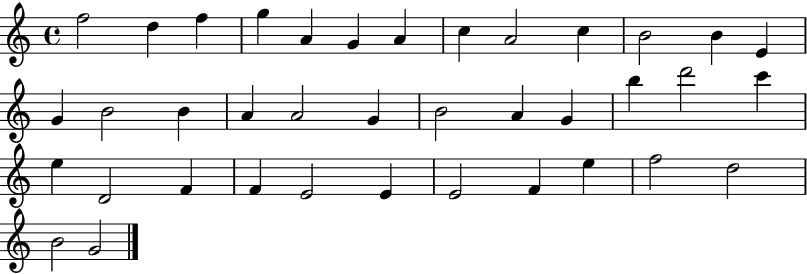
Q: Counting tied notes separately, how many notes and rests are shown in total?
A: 38